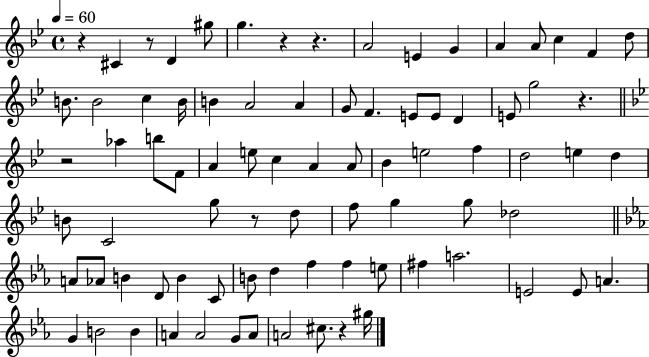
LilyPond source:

{
  \clef treble
  \time 4/4
  \defaultTimeSignature
  \key bes \major
  \tempo 4 = 60
  r4 cis'4 r8 d'4 gis''8 | g''4. r4 r4. | a'2 e'4 g'4 | a'4 a'8 c''4 f'4 d''8 | \break b'8. b'2 c''4 b'16 | b'4 a'2 a'4 | g'8 f'4. e'8 e'8 d'4 | e'8 g''2 r4. | \break \bar "||" \break \key bes \major r2 aes''4 b''8 f'8 | a'4 e''8 c''4 a'4 a'8 | bes'4 e''2 f''4 | d''2 e''4 d''4 | \break b'8 c'2 g''8 r8 d''8 | f''8 g''4 g''8 des''2 | \bar "||" \break \key c \minor a'8 aes'8 b'4 d'8 b'4 c'8 | b'8 d''4 f''4 f''4 e''8 | fis''4 a''2. | e'2 e'8 a'4. | \break g'4 b'2 b'4 | a'4 a'2 g'8 a'8 | a'2 cis''8. r4 gis''16 | \bar "|."
}